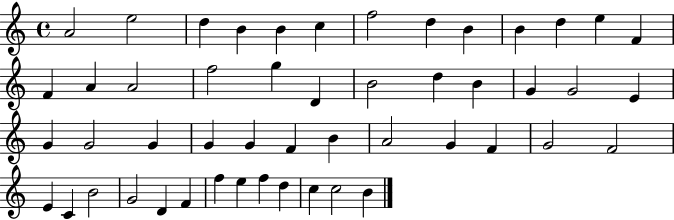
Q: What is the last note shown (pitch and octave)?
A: B4